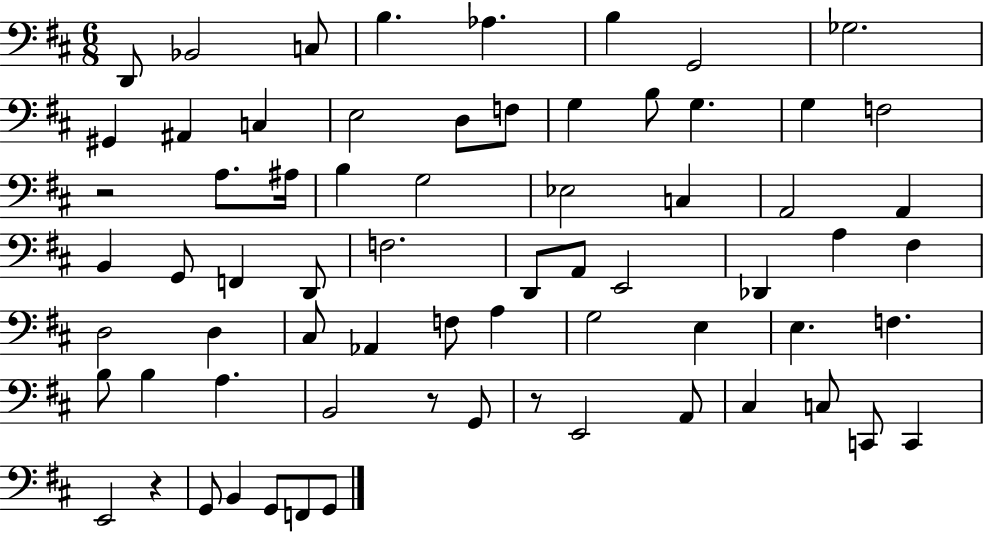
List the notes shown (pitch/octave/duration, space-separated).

D2/e Bb2/h C3/e B3/q. Ab3/q. B3/q G2/h Gb3/h. G#2/q A#2/q C3/q E3/h D3/e F3/e G3/q B3/e G3/q. G3/q F3/h R/h A3/e. A#3/s B3/q G3/h Eb3/h C3/q A2/h A2/q B2/q G2/e F2/q D2/e F3/h. D2/e A2/e E2/h Db2/q A3/q F#3/q D3/h D3/q C#3/e Ab2/q F3/e A3/q G3/h E3/q E3/q. F3/q. B3/e B3/q A3/q. B2/h R/e G2/e R/e E2/h A2/e C#3/q C3/e C2/e C2/q E2/h R/q G2/e B2/q G2/e F2/e G2/e